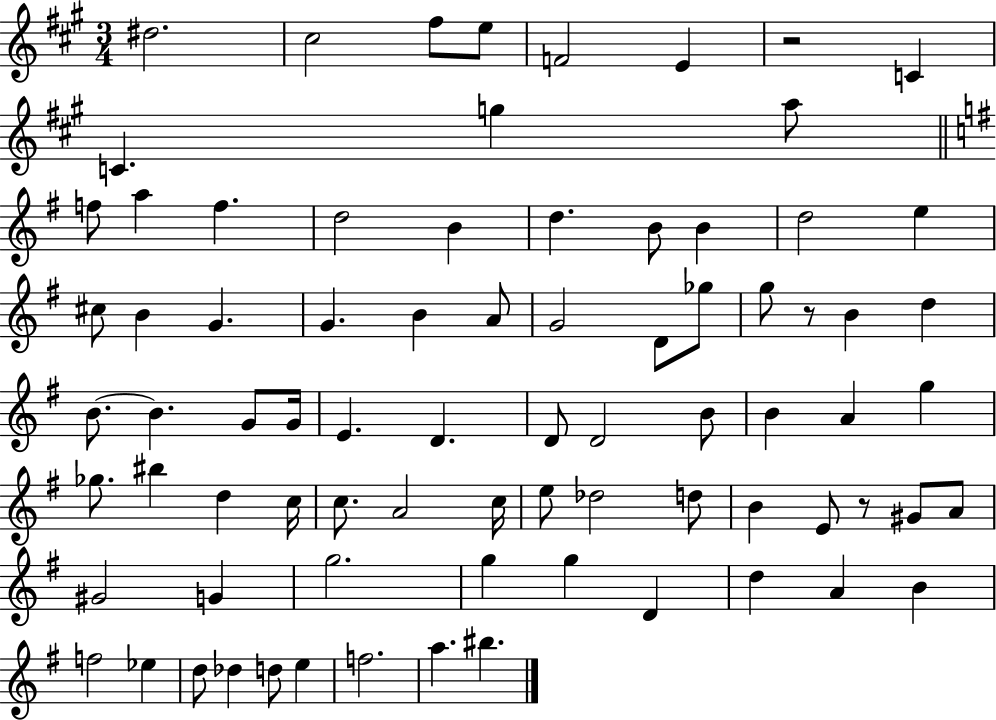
D#5/h. C#5/h F#5/e E5/e F4/h E4/q R/h C4/q C4/q. G5/q A5/e F5/e A5/q F5/q. D5/h B4/q D5/q. B4/e B4/q D5/h E5/q C#5/e B4/q G4/q. G4/q. B4/q A4/e G4/h D4/e Gb5/e G5/e R/e B4/q D5/q B4/e. B4/q. G4/e G4/s E4/q. D4/q. D4/e D4/h B4/e B4/q A4/q G5/q Gb5/e. B#5/q D5/q C5/s C5/e. A4/h C5/s E5/e Db5/h D5/e B4/q E4/e R/e G#4/e A4/e G#4/h G4/q G5/h. G5/q G5/q D4/q D5/q A4/q B4/q F5/h Eb5/q D5/e Db5/q D5/e E5/q F5/h. A5/q. B#5/q.